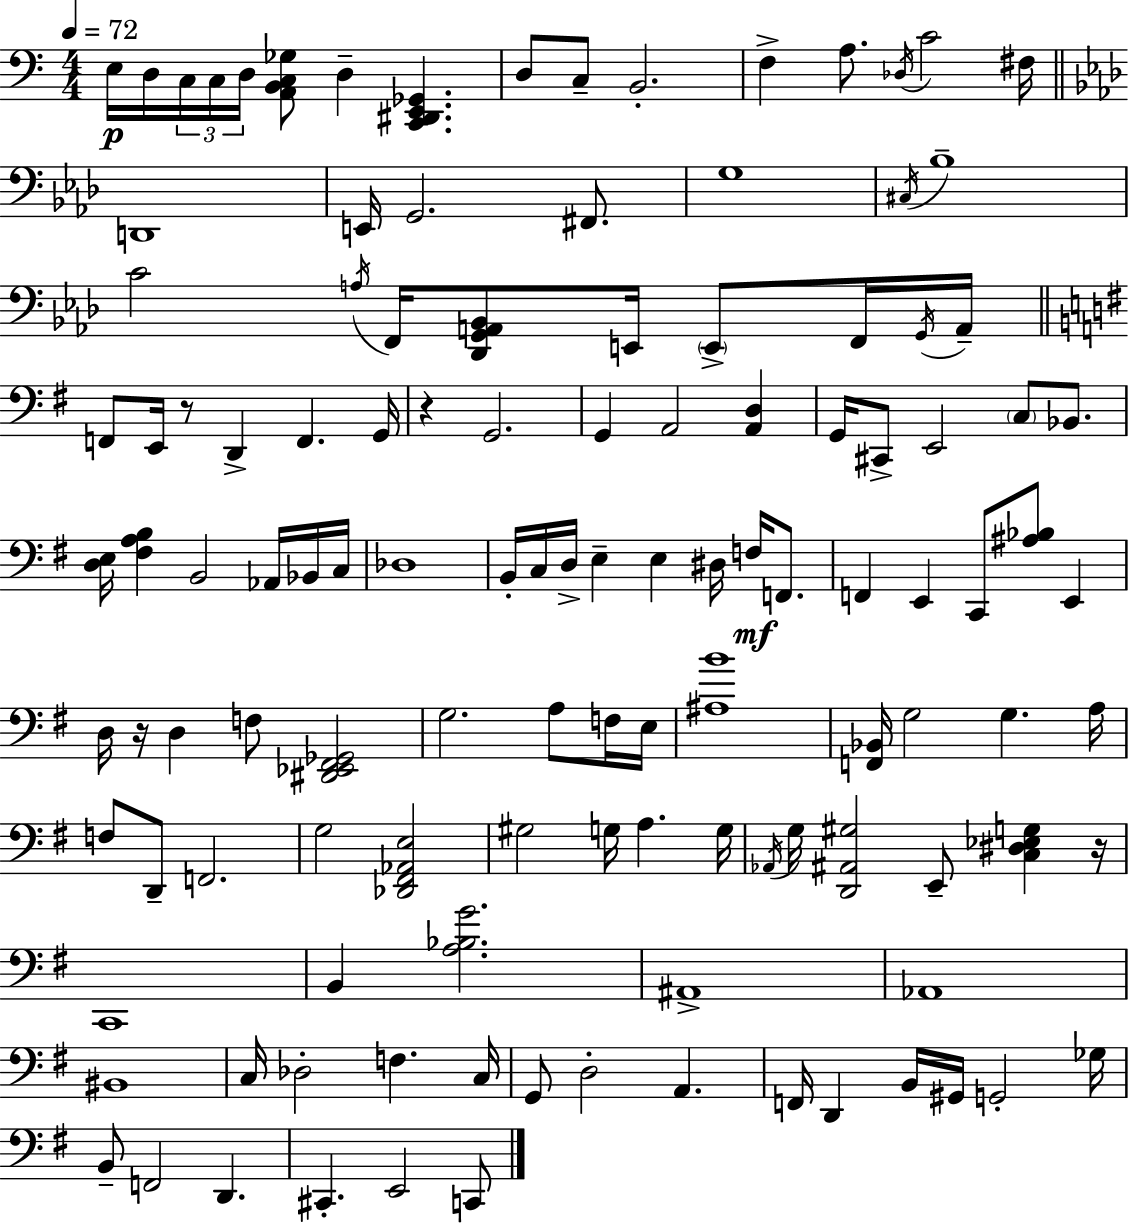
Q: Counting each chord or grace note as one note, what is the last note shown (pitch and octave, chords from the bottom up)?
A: C2